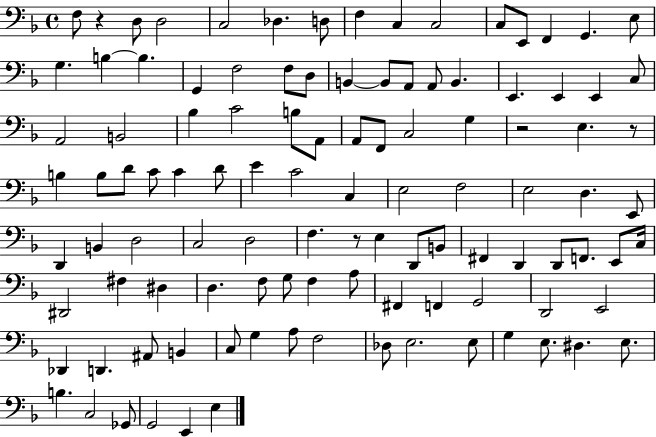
{
  \clef bass
  \time 4/4
  \defaultTimeSignature
  \key f \major
  f8 r4 d8 d2 | c2 des4. d8 | f4 c4 c2 | c8 e,8 f,4 g,4. e8 | \break g4. b4~ b4. | g,4 f2 f8 d8 | b,4~ b,8 a,8 a,8 b,4. | e,4. e,4 e,4 c8 | \break a,2 b,2 | bes4 c'2 b8 a,8 | a,8 f,8 c2 g4 | r2 e4. r8 | \break b4 b8 d'8 c'8 c'4 d'8 | e'4 c'2 c4 | e2 f2 | e2 d4. e,8 | \break d,4 b,4 d2 | c2 d2 | f4. r8 e4 d,8 b,8 | fis,4 d,4 d,8 f,8. e,8 c16 | \break dis,2 fis4 dis4 | d4. f8 g8 f4 a8 | fis,4 f,4 g,2 | d,2 e,2 | \break des,4 d,4. ais,8 b,4 | c8 g4 a8 f2 | des8 e2. e8 | g4 e8. dis4. e8. | \break b4. c2 ges,8 | g,2 e,4 e4 | \bar "|."
}